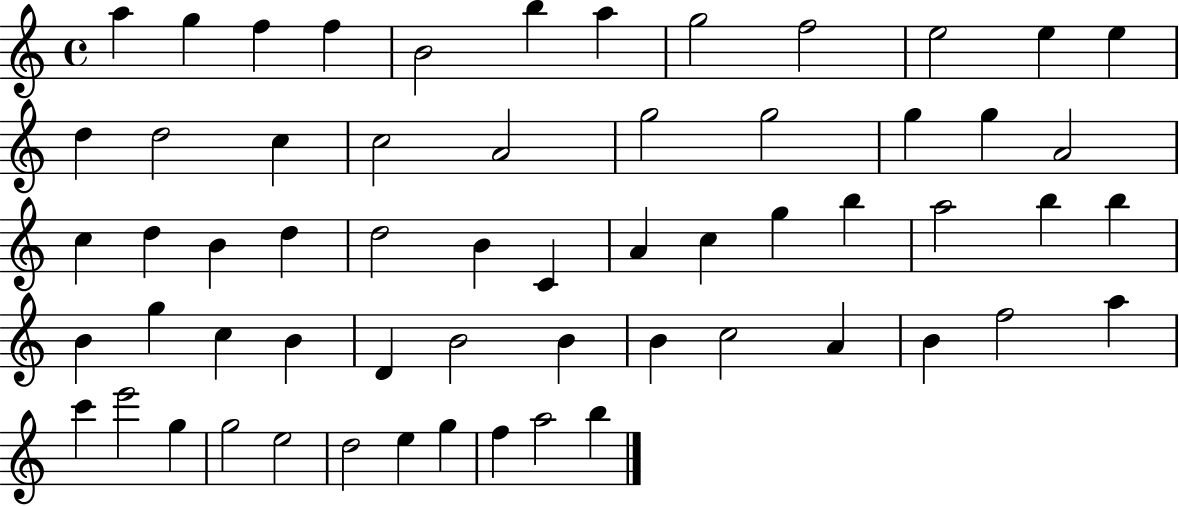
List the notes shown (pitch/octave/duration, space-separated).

A5/q G5/q F5/q F5/q B4/h B5/q A5/q G5/h F5/h E5/h E5/q E5/q D5/q D5/h C5/q C5/h A4/h G5/h G5/h G5/q G5/q A4/h C5/q D5/q B4/q D5/q D5/h B4/q C4/q A4/q C5/q G5/q B5/q A5/h B5/q B5/q B4/q G5/q C5/q B4/q D4/q B4/h B4/q B4/q C5/h A4/q B4/q F5/h A5/q C6/q E6/h G5/q G5/h E5/h D5/h E5/q G5/q F5/q A5/h B5/q